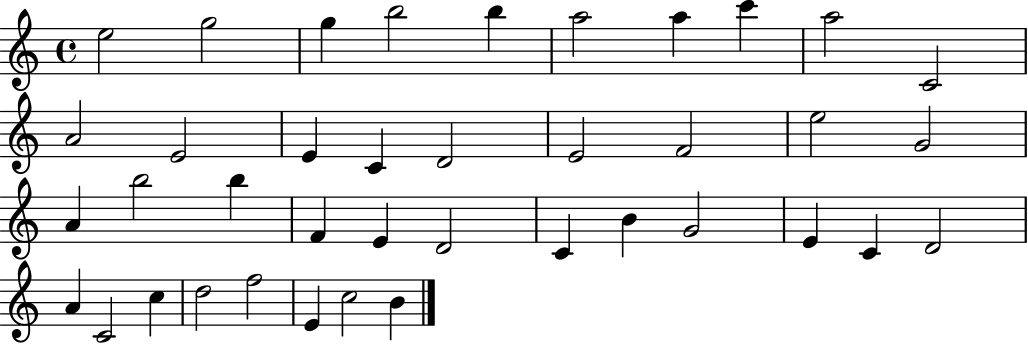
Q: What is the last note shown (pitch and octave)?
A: B4